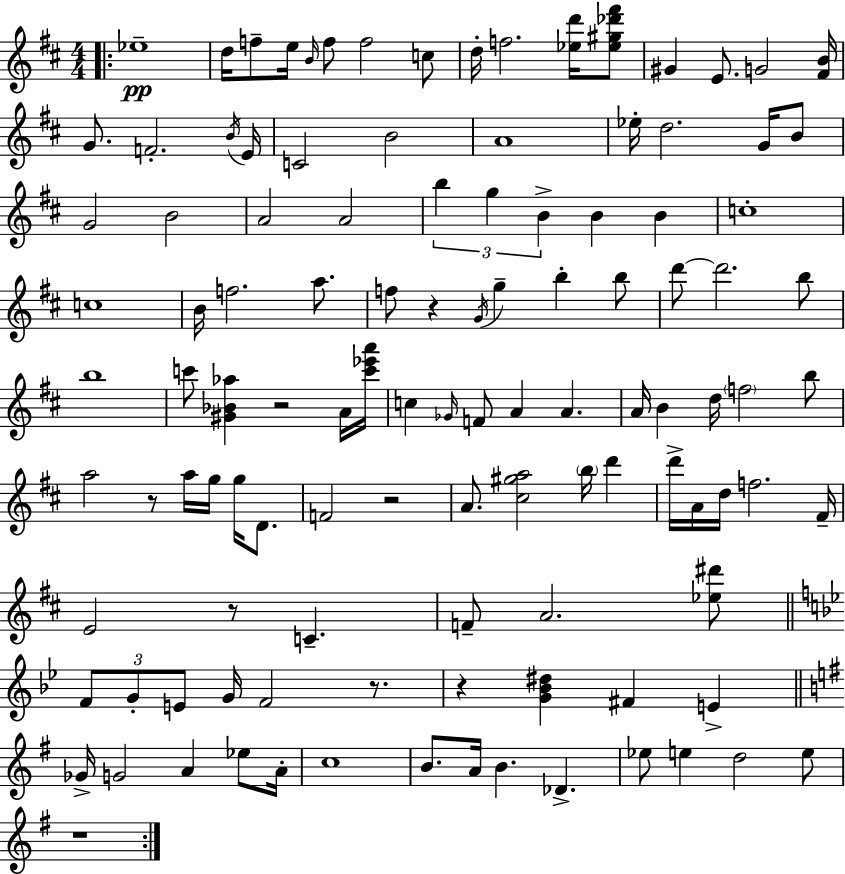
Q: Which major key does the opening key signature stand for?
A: D major